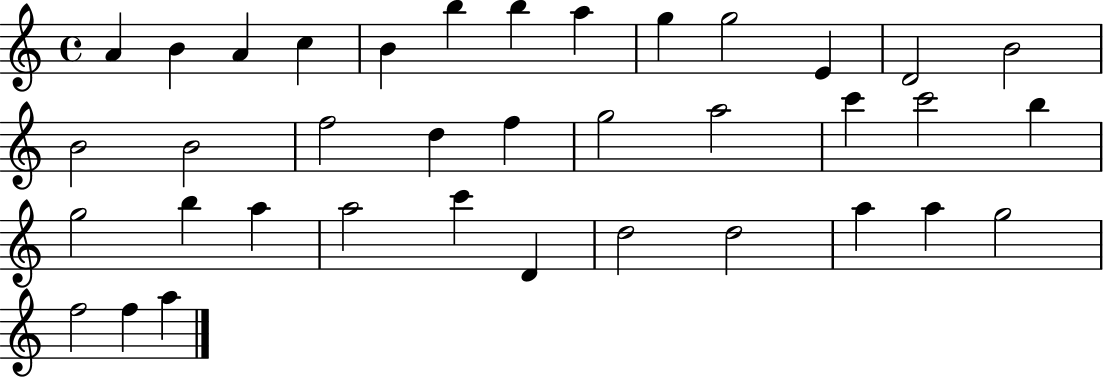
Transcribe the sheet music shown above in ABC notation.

X:1
T:
M:C
L:1/8
K:C
A2 B2 A2 c2 | B2 b2 b2 a2 | g2 g4 E2 | D4 B4 |
B4 B4 | f4 d2 f2 | g4 a4 | c'2 c'4 b2 |
g4 b2 a2 | a4 c'2 D2 | d4 d4 | a2 a2 g4 |
f4 f2 a2 |]